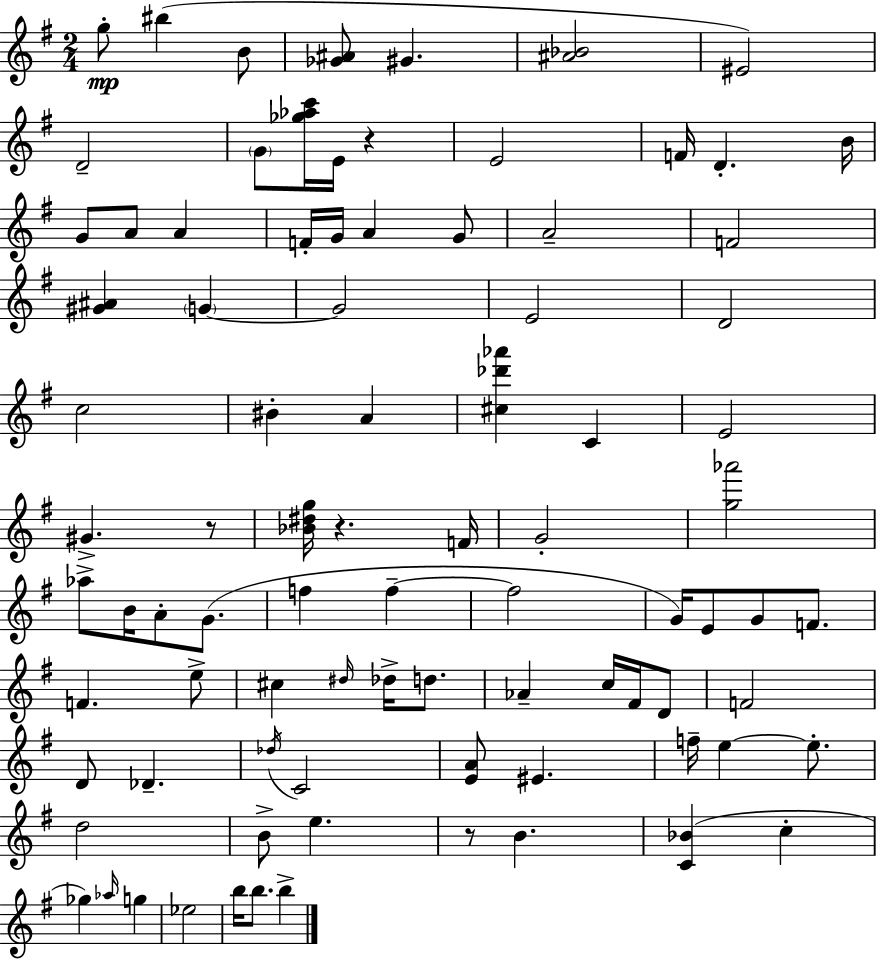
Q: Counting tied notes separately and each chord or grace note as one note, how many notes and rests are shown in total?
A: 88